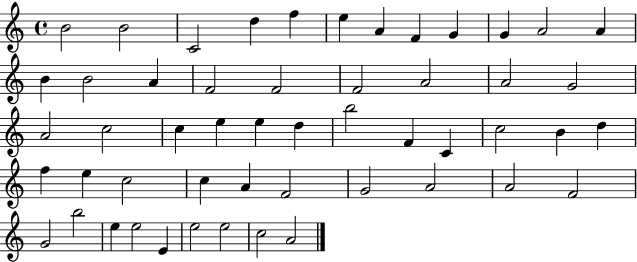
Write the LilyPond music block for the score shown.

{
  \clef treble
  \time 4/4
  \defaultTimeSignature
  \key c \major
  b'2 b'2 | c'2 d''4 f''4 | e''4 a'4 f'4 g'4 | g'4 a'2 a'4 | \break b'4 b'2 a'4 | f'2 f'2 | f'2 a'2 | a'2 g'2 | \break a'2 c''2 | c''4 e''4 e''4 d''4 | b''2 f'4 c'4 | c''2 b'4 d''4 | \break f''4 e''4 c''2 | c''4 a'4 f'2 | g'2 a'2 | a'2 f'2 | \break g'2 b''2 | e''4 e''2 e'4 | e''2 e''2 | c''2 a'2 | \break \bar "|."
}